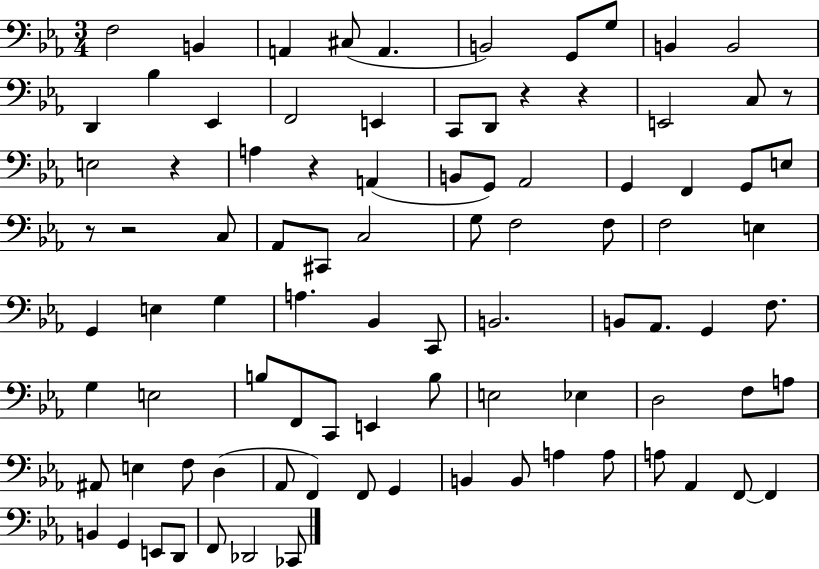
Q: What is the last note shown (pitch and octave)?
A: Cb2